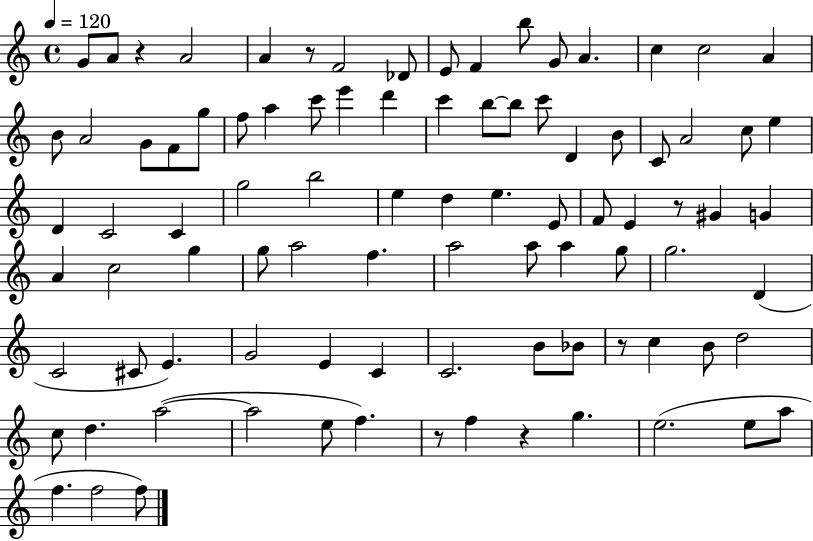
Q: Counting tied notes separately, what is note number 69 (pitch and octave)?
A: C5